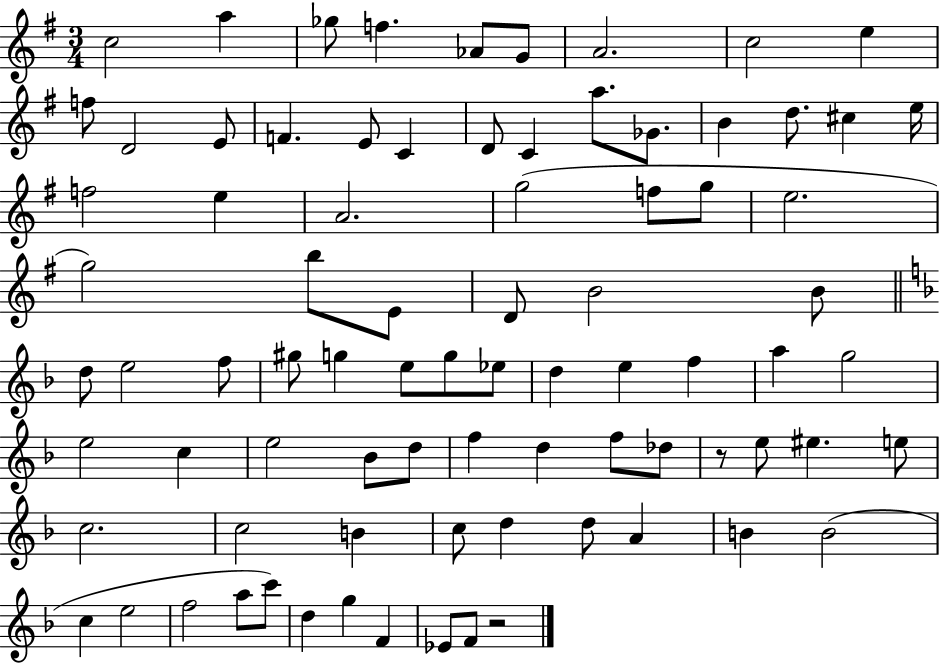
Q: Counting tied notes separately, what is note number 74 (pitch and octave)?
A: A5